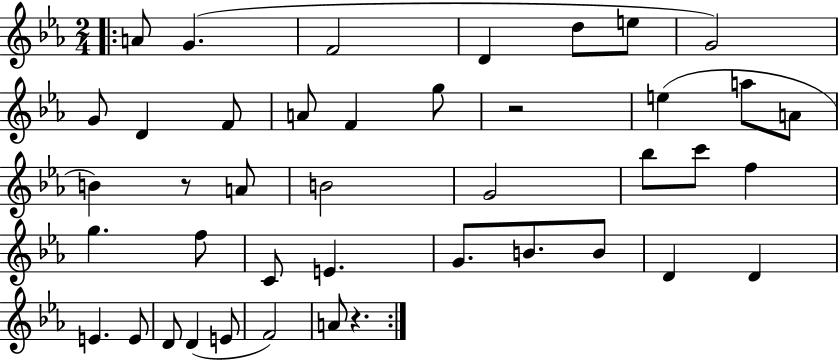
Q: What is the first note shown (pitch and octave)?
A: A4